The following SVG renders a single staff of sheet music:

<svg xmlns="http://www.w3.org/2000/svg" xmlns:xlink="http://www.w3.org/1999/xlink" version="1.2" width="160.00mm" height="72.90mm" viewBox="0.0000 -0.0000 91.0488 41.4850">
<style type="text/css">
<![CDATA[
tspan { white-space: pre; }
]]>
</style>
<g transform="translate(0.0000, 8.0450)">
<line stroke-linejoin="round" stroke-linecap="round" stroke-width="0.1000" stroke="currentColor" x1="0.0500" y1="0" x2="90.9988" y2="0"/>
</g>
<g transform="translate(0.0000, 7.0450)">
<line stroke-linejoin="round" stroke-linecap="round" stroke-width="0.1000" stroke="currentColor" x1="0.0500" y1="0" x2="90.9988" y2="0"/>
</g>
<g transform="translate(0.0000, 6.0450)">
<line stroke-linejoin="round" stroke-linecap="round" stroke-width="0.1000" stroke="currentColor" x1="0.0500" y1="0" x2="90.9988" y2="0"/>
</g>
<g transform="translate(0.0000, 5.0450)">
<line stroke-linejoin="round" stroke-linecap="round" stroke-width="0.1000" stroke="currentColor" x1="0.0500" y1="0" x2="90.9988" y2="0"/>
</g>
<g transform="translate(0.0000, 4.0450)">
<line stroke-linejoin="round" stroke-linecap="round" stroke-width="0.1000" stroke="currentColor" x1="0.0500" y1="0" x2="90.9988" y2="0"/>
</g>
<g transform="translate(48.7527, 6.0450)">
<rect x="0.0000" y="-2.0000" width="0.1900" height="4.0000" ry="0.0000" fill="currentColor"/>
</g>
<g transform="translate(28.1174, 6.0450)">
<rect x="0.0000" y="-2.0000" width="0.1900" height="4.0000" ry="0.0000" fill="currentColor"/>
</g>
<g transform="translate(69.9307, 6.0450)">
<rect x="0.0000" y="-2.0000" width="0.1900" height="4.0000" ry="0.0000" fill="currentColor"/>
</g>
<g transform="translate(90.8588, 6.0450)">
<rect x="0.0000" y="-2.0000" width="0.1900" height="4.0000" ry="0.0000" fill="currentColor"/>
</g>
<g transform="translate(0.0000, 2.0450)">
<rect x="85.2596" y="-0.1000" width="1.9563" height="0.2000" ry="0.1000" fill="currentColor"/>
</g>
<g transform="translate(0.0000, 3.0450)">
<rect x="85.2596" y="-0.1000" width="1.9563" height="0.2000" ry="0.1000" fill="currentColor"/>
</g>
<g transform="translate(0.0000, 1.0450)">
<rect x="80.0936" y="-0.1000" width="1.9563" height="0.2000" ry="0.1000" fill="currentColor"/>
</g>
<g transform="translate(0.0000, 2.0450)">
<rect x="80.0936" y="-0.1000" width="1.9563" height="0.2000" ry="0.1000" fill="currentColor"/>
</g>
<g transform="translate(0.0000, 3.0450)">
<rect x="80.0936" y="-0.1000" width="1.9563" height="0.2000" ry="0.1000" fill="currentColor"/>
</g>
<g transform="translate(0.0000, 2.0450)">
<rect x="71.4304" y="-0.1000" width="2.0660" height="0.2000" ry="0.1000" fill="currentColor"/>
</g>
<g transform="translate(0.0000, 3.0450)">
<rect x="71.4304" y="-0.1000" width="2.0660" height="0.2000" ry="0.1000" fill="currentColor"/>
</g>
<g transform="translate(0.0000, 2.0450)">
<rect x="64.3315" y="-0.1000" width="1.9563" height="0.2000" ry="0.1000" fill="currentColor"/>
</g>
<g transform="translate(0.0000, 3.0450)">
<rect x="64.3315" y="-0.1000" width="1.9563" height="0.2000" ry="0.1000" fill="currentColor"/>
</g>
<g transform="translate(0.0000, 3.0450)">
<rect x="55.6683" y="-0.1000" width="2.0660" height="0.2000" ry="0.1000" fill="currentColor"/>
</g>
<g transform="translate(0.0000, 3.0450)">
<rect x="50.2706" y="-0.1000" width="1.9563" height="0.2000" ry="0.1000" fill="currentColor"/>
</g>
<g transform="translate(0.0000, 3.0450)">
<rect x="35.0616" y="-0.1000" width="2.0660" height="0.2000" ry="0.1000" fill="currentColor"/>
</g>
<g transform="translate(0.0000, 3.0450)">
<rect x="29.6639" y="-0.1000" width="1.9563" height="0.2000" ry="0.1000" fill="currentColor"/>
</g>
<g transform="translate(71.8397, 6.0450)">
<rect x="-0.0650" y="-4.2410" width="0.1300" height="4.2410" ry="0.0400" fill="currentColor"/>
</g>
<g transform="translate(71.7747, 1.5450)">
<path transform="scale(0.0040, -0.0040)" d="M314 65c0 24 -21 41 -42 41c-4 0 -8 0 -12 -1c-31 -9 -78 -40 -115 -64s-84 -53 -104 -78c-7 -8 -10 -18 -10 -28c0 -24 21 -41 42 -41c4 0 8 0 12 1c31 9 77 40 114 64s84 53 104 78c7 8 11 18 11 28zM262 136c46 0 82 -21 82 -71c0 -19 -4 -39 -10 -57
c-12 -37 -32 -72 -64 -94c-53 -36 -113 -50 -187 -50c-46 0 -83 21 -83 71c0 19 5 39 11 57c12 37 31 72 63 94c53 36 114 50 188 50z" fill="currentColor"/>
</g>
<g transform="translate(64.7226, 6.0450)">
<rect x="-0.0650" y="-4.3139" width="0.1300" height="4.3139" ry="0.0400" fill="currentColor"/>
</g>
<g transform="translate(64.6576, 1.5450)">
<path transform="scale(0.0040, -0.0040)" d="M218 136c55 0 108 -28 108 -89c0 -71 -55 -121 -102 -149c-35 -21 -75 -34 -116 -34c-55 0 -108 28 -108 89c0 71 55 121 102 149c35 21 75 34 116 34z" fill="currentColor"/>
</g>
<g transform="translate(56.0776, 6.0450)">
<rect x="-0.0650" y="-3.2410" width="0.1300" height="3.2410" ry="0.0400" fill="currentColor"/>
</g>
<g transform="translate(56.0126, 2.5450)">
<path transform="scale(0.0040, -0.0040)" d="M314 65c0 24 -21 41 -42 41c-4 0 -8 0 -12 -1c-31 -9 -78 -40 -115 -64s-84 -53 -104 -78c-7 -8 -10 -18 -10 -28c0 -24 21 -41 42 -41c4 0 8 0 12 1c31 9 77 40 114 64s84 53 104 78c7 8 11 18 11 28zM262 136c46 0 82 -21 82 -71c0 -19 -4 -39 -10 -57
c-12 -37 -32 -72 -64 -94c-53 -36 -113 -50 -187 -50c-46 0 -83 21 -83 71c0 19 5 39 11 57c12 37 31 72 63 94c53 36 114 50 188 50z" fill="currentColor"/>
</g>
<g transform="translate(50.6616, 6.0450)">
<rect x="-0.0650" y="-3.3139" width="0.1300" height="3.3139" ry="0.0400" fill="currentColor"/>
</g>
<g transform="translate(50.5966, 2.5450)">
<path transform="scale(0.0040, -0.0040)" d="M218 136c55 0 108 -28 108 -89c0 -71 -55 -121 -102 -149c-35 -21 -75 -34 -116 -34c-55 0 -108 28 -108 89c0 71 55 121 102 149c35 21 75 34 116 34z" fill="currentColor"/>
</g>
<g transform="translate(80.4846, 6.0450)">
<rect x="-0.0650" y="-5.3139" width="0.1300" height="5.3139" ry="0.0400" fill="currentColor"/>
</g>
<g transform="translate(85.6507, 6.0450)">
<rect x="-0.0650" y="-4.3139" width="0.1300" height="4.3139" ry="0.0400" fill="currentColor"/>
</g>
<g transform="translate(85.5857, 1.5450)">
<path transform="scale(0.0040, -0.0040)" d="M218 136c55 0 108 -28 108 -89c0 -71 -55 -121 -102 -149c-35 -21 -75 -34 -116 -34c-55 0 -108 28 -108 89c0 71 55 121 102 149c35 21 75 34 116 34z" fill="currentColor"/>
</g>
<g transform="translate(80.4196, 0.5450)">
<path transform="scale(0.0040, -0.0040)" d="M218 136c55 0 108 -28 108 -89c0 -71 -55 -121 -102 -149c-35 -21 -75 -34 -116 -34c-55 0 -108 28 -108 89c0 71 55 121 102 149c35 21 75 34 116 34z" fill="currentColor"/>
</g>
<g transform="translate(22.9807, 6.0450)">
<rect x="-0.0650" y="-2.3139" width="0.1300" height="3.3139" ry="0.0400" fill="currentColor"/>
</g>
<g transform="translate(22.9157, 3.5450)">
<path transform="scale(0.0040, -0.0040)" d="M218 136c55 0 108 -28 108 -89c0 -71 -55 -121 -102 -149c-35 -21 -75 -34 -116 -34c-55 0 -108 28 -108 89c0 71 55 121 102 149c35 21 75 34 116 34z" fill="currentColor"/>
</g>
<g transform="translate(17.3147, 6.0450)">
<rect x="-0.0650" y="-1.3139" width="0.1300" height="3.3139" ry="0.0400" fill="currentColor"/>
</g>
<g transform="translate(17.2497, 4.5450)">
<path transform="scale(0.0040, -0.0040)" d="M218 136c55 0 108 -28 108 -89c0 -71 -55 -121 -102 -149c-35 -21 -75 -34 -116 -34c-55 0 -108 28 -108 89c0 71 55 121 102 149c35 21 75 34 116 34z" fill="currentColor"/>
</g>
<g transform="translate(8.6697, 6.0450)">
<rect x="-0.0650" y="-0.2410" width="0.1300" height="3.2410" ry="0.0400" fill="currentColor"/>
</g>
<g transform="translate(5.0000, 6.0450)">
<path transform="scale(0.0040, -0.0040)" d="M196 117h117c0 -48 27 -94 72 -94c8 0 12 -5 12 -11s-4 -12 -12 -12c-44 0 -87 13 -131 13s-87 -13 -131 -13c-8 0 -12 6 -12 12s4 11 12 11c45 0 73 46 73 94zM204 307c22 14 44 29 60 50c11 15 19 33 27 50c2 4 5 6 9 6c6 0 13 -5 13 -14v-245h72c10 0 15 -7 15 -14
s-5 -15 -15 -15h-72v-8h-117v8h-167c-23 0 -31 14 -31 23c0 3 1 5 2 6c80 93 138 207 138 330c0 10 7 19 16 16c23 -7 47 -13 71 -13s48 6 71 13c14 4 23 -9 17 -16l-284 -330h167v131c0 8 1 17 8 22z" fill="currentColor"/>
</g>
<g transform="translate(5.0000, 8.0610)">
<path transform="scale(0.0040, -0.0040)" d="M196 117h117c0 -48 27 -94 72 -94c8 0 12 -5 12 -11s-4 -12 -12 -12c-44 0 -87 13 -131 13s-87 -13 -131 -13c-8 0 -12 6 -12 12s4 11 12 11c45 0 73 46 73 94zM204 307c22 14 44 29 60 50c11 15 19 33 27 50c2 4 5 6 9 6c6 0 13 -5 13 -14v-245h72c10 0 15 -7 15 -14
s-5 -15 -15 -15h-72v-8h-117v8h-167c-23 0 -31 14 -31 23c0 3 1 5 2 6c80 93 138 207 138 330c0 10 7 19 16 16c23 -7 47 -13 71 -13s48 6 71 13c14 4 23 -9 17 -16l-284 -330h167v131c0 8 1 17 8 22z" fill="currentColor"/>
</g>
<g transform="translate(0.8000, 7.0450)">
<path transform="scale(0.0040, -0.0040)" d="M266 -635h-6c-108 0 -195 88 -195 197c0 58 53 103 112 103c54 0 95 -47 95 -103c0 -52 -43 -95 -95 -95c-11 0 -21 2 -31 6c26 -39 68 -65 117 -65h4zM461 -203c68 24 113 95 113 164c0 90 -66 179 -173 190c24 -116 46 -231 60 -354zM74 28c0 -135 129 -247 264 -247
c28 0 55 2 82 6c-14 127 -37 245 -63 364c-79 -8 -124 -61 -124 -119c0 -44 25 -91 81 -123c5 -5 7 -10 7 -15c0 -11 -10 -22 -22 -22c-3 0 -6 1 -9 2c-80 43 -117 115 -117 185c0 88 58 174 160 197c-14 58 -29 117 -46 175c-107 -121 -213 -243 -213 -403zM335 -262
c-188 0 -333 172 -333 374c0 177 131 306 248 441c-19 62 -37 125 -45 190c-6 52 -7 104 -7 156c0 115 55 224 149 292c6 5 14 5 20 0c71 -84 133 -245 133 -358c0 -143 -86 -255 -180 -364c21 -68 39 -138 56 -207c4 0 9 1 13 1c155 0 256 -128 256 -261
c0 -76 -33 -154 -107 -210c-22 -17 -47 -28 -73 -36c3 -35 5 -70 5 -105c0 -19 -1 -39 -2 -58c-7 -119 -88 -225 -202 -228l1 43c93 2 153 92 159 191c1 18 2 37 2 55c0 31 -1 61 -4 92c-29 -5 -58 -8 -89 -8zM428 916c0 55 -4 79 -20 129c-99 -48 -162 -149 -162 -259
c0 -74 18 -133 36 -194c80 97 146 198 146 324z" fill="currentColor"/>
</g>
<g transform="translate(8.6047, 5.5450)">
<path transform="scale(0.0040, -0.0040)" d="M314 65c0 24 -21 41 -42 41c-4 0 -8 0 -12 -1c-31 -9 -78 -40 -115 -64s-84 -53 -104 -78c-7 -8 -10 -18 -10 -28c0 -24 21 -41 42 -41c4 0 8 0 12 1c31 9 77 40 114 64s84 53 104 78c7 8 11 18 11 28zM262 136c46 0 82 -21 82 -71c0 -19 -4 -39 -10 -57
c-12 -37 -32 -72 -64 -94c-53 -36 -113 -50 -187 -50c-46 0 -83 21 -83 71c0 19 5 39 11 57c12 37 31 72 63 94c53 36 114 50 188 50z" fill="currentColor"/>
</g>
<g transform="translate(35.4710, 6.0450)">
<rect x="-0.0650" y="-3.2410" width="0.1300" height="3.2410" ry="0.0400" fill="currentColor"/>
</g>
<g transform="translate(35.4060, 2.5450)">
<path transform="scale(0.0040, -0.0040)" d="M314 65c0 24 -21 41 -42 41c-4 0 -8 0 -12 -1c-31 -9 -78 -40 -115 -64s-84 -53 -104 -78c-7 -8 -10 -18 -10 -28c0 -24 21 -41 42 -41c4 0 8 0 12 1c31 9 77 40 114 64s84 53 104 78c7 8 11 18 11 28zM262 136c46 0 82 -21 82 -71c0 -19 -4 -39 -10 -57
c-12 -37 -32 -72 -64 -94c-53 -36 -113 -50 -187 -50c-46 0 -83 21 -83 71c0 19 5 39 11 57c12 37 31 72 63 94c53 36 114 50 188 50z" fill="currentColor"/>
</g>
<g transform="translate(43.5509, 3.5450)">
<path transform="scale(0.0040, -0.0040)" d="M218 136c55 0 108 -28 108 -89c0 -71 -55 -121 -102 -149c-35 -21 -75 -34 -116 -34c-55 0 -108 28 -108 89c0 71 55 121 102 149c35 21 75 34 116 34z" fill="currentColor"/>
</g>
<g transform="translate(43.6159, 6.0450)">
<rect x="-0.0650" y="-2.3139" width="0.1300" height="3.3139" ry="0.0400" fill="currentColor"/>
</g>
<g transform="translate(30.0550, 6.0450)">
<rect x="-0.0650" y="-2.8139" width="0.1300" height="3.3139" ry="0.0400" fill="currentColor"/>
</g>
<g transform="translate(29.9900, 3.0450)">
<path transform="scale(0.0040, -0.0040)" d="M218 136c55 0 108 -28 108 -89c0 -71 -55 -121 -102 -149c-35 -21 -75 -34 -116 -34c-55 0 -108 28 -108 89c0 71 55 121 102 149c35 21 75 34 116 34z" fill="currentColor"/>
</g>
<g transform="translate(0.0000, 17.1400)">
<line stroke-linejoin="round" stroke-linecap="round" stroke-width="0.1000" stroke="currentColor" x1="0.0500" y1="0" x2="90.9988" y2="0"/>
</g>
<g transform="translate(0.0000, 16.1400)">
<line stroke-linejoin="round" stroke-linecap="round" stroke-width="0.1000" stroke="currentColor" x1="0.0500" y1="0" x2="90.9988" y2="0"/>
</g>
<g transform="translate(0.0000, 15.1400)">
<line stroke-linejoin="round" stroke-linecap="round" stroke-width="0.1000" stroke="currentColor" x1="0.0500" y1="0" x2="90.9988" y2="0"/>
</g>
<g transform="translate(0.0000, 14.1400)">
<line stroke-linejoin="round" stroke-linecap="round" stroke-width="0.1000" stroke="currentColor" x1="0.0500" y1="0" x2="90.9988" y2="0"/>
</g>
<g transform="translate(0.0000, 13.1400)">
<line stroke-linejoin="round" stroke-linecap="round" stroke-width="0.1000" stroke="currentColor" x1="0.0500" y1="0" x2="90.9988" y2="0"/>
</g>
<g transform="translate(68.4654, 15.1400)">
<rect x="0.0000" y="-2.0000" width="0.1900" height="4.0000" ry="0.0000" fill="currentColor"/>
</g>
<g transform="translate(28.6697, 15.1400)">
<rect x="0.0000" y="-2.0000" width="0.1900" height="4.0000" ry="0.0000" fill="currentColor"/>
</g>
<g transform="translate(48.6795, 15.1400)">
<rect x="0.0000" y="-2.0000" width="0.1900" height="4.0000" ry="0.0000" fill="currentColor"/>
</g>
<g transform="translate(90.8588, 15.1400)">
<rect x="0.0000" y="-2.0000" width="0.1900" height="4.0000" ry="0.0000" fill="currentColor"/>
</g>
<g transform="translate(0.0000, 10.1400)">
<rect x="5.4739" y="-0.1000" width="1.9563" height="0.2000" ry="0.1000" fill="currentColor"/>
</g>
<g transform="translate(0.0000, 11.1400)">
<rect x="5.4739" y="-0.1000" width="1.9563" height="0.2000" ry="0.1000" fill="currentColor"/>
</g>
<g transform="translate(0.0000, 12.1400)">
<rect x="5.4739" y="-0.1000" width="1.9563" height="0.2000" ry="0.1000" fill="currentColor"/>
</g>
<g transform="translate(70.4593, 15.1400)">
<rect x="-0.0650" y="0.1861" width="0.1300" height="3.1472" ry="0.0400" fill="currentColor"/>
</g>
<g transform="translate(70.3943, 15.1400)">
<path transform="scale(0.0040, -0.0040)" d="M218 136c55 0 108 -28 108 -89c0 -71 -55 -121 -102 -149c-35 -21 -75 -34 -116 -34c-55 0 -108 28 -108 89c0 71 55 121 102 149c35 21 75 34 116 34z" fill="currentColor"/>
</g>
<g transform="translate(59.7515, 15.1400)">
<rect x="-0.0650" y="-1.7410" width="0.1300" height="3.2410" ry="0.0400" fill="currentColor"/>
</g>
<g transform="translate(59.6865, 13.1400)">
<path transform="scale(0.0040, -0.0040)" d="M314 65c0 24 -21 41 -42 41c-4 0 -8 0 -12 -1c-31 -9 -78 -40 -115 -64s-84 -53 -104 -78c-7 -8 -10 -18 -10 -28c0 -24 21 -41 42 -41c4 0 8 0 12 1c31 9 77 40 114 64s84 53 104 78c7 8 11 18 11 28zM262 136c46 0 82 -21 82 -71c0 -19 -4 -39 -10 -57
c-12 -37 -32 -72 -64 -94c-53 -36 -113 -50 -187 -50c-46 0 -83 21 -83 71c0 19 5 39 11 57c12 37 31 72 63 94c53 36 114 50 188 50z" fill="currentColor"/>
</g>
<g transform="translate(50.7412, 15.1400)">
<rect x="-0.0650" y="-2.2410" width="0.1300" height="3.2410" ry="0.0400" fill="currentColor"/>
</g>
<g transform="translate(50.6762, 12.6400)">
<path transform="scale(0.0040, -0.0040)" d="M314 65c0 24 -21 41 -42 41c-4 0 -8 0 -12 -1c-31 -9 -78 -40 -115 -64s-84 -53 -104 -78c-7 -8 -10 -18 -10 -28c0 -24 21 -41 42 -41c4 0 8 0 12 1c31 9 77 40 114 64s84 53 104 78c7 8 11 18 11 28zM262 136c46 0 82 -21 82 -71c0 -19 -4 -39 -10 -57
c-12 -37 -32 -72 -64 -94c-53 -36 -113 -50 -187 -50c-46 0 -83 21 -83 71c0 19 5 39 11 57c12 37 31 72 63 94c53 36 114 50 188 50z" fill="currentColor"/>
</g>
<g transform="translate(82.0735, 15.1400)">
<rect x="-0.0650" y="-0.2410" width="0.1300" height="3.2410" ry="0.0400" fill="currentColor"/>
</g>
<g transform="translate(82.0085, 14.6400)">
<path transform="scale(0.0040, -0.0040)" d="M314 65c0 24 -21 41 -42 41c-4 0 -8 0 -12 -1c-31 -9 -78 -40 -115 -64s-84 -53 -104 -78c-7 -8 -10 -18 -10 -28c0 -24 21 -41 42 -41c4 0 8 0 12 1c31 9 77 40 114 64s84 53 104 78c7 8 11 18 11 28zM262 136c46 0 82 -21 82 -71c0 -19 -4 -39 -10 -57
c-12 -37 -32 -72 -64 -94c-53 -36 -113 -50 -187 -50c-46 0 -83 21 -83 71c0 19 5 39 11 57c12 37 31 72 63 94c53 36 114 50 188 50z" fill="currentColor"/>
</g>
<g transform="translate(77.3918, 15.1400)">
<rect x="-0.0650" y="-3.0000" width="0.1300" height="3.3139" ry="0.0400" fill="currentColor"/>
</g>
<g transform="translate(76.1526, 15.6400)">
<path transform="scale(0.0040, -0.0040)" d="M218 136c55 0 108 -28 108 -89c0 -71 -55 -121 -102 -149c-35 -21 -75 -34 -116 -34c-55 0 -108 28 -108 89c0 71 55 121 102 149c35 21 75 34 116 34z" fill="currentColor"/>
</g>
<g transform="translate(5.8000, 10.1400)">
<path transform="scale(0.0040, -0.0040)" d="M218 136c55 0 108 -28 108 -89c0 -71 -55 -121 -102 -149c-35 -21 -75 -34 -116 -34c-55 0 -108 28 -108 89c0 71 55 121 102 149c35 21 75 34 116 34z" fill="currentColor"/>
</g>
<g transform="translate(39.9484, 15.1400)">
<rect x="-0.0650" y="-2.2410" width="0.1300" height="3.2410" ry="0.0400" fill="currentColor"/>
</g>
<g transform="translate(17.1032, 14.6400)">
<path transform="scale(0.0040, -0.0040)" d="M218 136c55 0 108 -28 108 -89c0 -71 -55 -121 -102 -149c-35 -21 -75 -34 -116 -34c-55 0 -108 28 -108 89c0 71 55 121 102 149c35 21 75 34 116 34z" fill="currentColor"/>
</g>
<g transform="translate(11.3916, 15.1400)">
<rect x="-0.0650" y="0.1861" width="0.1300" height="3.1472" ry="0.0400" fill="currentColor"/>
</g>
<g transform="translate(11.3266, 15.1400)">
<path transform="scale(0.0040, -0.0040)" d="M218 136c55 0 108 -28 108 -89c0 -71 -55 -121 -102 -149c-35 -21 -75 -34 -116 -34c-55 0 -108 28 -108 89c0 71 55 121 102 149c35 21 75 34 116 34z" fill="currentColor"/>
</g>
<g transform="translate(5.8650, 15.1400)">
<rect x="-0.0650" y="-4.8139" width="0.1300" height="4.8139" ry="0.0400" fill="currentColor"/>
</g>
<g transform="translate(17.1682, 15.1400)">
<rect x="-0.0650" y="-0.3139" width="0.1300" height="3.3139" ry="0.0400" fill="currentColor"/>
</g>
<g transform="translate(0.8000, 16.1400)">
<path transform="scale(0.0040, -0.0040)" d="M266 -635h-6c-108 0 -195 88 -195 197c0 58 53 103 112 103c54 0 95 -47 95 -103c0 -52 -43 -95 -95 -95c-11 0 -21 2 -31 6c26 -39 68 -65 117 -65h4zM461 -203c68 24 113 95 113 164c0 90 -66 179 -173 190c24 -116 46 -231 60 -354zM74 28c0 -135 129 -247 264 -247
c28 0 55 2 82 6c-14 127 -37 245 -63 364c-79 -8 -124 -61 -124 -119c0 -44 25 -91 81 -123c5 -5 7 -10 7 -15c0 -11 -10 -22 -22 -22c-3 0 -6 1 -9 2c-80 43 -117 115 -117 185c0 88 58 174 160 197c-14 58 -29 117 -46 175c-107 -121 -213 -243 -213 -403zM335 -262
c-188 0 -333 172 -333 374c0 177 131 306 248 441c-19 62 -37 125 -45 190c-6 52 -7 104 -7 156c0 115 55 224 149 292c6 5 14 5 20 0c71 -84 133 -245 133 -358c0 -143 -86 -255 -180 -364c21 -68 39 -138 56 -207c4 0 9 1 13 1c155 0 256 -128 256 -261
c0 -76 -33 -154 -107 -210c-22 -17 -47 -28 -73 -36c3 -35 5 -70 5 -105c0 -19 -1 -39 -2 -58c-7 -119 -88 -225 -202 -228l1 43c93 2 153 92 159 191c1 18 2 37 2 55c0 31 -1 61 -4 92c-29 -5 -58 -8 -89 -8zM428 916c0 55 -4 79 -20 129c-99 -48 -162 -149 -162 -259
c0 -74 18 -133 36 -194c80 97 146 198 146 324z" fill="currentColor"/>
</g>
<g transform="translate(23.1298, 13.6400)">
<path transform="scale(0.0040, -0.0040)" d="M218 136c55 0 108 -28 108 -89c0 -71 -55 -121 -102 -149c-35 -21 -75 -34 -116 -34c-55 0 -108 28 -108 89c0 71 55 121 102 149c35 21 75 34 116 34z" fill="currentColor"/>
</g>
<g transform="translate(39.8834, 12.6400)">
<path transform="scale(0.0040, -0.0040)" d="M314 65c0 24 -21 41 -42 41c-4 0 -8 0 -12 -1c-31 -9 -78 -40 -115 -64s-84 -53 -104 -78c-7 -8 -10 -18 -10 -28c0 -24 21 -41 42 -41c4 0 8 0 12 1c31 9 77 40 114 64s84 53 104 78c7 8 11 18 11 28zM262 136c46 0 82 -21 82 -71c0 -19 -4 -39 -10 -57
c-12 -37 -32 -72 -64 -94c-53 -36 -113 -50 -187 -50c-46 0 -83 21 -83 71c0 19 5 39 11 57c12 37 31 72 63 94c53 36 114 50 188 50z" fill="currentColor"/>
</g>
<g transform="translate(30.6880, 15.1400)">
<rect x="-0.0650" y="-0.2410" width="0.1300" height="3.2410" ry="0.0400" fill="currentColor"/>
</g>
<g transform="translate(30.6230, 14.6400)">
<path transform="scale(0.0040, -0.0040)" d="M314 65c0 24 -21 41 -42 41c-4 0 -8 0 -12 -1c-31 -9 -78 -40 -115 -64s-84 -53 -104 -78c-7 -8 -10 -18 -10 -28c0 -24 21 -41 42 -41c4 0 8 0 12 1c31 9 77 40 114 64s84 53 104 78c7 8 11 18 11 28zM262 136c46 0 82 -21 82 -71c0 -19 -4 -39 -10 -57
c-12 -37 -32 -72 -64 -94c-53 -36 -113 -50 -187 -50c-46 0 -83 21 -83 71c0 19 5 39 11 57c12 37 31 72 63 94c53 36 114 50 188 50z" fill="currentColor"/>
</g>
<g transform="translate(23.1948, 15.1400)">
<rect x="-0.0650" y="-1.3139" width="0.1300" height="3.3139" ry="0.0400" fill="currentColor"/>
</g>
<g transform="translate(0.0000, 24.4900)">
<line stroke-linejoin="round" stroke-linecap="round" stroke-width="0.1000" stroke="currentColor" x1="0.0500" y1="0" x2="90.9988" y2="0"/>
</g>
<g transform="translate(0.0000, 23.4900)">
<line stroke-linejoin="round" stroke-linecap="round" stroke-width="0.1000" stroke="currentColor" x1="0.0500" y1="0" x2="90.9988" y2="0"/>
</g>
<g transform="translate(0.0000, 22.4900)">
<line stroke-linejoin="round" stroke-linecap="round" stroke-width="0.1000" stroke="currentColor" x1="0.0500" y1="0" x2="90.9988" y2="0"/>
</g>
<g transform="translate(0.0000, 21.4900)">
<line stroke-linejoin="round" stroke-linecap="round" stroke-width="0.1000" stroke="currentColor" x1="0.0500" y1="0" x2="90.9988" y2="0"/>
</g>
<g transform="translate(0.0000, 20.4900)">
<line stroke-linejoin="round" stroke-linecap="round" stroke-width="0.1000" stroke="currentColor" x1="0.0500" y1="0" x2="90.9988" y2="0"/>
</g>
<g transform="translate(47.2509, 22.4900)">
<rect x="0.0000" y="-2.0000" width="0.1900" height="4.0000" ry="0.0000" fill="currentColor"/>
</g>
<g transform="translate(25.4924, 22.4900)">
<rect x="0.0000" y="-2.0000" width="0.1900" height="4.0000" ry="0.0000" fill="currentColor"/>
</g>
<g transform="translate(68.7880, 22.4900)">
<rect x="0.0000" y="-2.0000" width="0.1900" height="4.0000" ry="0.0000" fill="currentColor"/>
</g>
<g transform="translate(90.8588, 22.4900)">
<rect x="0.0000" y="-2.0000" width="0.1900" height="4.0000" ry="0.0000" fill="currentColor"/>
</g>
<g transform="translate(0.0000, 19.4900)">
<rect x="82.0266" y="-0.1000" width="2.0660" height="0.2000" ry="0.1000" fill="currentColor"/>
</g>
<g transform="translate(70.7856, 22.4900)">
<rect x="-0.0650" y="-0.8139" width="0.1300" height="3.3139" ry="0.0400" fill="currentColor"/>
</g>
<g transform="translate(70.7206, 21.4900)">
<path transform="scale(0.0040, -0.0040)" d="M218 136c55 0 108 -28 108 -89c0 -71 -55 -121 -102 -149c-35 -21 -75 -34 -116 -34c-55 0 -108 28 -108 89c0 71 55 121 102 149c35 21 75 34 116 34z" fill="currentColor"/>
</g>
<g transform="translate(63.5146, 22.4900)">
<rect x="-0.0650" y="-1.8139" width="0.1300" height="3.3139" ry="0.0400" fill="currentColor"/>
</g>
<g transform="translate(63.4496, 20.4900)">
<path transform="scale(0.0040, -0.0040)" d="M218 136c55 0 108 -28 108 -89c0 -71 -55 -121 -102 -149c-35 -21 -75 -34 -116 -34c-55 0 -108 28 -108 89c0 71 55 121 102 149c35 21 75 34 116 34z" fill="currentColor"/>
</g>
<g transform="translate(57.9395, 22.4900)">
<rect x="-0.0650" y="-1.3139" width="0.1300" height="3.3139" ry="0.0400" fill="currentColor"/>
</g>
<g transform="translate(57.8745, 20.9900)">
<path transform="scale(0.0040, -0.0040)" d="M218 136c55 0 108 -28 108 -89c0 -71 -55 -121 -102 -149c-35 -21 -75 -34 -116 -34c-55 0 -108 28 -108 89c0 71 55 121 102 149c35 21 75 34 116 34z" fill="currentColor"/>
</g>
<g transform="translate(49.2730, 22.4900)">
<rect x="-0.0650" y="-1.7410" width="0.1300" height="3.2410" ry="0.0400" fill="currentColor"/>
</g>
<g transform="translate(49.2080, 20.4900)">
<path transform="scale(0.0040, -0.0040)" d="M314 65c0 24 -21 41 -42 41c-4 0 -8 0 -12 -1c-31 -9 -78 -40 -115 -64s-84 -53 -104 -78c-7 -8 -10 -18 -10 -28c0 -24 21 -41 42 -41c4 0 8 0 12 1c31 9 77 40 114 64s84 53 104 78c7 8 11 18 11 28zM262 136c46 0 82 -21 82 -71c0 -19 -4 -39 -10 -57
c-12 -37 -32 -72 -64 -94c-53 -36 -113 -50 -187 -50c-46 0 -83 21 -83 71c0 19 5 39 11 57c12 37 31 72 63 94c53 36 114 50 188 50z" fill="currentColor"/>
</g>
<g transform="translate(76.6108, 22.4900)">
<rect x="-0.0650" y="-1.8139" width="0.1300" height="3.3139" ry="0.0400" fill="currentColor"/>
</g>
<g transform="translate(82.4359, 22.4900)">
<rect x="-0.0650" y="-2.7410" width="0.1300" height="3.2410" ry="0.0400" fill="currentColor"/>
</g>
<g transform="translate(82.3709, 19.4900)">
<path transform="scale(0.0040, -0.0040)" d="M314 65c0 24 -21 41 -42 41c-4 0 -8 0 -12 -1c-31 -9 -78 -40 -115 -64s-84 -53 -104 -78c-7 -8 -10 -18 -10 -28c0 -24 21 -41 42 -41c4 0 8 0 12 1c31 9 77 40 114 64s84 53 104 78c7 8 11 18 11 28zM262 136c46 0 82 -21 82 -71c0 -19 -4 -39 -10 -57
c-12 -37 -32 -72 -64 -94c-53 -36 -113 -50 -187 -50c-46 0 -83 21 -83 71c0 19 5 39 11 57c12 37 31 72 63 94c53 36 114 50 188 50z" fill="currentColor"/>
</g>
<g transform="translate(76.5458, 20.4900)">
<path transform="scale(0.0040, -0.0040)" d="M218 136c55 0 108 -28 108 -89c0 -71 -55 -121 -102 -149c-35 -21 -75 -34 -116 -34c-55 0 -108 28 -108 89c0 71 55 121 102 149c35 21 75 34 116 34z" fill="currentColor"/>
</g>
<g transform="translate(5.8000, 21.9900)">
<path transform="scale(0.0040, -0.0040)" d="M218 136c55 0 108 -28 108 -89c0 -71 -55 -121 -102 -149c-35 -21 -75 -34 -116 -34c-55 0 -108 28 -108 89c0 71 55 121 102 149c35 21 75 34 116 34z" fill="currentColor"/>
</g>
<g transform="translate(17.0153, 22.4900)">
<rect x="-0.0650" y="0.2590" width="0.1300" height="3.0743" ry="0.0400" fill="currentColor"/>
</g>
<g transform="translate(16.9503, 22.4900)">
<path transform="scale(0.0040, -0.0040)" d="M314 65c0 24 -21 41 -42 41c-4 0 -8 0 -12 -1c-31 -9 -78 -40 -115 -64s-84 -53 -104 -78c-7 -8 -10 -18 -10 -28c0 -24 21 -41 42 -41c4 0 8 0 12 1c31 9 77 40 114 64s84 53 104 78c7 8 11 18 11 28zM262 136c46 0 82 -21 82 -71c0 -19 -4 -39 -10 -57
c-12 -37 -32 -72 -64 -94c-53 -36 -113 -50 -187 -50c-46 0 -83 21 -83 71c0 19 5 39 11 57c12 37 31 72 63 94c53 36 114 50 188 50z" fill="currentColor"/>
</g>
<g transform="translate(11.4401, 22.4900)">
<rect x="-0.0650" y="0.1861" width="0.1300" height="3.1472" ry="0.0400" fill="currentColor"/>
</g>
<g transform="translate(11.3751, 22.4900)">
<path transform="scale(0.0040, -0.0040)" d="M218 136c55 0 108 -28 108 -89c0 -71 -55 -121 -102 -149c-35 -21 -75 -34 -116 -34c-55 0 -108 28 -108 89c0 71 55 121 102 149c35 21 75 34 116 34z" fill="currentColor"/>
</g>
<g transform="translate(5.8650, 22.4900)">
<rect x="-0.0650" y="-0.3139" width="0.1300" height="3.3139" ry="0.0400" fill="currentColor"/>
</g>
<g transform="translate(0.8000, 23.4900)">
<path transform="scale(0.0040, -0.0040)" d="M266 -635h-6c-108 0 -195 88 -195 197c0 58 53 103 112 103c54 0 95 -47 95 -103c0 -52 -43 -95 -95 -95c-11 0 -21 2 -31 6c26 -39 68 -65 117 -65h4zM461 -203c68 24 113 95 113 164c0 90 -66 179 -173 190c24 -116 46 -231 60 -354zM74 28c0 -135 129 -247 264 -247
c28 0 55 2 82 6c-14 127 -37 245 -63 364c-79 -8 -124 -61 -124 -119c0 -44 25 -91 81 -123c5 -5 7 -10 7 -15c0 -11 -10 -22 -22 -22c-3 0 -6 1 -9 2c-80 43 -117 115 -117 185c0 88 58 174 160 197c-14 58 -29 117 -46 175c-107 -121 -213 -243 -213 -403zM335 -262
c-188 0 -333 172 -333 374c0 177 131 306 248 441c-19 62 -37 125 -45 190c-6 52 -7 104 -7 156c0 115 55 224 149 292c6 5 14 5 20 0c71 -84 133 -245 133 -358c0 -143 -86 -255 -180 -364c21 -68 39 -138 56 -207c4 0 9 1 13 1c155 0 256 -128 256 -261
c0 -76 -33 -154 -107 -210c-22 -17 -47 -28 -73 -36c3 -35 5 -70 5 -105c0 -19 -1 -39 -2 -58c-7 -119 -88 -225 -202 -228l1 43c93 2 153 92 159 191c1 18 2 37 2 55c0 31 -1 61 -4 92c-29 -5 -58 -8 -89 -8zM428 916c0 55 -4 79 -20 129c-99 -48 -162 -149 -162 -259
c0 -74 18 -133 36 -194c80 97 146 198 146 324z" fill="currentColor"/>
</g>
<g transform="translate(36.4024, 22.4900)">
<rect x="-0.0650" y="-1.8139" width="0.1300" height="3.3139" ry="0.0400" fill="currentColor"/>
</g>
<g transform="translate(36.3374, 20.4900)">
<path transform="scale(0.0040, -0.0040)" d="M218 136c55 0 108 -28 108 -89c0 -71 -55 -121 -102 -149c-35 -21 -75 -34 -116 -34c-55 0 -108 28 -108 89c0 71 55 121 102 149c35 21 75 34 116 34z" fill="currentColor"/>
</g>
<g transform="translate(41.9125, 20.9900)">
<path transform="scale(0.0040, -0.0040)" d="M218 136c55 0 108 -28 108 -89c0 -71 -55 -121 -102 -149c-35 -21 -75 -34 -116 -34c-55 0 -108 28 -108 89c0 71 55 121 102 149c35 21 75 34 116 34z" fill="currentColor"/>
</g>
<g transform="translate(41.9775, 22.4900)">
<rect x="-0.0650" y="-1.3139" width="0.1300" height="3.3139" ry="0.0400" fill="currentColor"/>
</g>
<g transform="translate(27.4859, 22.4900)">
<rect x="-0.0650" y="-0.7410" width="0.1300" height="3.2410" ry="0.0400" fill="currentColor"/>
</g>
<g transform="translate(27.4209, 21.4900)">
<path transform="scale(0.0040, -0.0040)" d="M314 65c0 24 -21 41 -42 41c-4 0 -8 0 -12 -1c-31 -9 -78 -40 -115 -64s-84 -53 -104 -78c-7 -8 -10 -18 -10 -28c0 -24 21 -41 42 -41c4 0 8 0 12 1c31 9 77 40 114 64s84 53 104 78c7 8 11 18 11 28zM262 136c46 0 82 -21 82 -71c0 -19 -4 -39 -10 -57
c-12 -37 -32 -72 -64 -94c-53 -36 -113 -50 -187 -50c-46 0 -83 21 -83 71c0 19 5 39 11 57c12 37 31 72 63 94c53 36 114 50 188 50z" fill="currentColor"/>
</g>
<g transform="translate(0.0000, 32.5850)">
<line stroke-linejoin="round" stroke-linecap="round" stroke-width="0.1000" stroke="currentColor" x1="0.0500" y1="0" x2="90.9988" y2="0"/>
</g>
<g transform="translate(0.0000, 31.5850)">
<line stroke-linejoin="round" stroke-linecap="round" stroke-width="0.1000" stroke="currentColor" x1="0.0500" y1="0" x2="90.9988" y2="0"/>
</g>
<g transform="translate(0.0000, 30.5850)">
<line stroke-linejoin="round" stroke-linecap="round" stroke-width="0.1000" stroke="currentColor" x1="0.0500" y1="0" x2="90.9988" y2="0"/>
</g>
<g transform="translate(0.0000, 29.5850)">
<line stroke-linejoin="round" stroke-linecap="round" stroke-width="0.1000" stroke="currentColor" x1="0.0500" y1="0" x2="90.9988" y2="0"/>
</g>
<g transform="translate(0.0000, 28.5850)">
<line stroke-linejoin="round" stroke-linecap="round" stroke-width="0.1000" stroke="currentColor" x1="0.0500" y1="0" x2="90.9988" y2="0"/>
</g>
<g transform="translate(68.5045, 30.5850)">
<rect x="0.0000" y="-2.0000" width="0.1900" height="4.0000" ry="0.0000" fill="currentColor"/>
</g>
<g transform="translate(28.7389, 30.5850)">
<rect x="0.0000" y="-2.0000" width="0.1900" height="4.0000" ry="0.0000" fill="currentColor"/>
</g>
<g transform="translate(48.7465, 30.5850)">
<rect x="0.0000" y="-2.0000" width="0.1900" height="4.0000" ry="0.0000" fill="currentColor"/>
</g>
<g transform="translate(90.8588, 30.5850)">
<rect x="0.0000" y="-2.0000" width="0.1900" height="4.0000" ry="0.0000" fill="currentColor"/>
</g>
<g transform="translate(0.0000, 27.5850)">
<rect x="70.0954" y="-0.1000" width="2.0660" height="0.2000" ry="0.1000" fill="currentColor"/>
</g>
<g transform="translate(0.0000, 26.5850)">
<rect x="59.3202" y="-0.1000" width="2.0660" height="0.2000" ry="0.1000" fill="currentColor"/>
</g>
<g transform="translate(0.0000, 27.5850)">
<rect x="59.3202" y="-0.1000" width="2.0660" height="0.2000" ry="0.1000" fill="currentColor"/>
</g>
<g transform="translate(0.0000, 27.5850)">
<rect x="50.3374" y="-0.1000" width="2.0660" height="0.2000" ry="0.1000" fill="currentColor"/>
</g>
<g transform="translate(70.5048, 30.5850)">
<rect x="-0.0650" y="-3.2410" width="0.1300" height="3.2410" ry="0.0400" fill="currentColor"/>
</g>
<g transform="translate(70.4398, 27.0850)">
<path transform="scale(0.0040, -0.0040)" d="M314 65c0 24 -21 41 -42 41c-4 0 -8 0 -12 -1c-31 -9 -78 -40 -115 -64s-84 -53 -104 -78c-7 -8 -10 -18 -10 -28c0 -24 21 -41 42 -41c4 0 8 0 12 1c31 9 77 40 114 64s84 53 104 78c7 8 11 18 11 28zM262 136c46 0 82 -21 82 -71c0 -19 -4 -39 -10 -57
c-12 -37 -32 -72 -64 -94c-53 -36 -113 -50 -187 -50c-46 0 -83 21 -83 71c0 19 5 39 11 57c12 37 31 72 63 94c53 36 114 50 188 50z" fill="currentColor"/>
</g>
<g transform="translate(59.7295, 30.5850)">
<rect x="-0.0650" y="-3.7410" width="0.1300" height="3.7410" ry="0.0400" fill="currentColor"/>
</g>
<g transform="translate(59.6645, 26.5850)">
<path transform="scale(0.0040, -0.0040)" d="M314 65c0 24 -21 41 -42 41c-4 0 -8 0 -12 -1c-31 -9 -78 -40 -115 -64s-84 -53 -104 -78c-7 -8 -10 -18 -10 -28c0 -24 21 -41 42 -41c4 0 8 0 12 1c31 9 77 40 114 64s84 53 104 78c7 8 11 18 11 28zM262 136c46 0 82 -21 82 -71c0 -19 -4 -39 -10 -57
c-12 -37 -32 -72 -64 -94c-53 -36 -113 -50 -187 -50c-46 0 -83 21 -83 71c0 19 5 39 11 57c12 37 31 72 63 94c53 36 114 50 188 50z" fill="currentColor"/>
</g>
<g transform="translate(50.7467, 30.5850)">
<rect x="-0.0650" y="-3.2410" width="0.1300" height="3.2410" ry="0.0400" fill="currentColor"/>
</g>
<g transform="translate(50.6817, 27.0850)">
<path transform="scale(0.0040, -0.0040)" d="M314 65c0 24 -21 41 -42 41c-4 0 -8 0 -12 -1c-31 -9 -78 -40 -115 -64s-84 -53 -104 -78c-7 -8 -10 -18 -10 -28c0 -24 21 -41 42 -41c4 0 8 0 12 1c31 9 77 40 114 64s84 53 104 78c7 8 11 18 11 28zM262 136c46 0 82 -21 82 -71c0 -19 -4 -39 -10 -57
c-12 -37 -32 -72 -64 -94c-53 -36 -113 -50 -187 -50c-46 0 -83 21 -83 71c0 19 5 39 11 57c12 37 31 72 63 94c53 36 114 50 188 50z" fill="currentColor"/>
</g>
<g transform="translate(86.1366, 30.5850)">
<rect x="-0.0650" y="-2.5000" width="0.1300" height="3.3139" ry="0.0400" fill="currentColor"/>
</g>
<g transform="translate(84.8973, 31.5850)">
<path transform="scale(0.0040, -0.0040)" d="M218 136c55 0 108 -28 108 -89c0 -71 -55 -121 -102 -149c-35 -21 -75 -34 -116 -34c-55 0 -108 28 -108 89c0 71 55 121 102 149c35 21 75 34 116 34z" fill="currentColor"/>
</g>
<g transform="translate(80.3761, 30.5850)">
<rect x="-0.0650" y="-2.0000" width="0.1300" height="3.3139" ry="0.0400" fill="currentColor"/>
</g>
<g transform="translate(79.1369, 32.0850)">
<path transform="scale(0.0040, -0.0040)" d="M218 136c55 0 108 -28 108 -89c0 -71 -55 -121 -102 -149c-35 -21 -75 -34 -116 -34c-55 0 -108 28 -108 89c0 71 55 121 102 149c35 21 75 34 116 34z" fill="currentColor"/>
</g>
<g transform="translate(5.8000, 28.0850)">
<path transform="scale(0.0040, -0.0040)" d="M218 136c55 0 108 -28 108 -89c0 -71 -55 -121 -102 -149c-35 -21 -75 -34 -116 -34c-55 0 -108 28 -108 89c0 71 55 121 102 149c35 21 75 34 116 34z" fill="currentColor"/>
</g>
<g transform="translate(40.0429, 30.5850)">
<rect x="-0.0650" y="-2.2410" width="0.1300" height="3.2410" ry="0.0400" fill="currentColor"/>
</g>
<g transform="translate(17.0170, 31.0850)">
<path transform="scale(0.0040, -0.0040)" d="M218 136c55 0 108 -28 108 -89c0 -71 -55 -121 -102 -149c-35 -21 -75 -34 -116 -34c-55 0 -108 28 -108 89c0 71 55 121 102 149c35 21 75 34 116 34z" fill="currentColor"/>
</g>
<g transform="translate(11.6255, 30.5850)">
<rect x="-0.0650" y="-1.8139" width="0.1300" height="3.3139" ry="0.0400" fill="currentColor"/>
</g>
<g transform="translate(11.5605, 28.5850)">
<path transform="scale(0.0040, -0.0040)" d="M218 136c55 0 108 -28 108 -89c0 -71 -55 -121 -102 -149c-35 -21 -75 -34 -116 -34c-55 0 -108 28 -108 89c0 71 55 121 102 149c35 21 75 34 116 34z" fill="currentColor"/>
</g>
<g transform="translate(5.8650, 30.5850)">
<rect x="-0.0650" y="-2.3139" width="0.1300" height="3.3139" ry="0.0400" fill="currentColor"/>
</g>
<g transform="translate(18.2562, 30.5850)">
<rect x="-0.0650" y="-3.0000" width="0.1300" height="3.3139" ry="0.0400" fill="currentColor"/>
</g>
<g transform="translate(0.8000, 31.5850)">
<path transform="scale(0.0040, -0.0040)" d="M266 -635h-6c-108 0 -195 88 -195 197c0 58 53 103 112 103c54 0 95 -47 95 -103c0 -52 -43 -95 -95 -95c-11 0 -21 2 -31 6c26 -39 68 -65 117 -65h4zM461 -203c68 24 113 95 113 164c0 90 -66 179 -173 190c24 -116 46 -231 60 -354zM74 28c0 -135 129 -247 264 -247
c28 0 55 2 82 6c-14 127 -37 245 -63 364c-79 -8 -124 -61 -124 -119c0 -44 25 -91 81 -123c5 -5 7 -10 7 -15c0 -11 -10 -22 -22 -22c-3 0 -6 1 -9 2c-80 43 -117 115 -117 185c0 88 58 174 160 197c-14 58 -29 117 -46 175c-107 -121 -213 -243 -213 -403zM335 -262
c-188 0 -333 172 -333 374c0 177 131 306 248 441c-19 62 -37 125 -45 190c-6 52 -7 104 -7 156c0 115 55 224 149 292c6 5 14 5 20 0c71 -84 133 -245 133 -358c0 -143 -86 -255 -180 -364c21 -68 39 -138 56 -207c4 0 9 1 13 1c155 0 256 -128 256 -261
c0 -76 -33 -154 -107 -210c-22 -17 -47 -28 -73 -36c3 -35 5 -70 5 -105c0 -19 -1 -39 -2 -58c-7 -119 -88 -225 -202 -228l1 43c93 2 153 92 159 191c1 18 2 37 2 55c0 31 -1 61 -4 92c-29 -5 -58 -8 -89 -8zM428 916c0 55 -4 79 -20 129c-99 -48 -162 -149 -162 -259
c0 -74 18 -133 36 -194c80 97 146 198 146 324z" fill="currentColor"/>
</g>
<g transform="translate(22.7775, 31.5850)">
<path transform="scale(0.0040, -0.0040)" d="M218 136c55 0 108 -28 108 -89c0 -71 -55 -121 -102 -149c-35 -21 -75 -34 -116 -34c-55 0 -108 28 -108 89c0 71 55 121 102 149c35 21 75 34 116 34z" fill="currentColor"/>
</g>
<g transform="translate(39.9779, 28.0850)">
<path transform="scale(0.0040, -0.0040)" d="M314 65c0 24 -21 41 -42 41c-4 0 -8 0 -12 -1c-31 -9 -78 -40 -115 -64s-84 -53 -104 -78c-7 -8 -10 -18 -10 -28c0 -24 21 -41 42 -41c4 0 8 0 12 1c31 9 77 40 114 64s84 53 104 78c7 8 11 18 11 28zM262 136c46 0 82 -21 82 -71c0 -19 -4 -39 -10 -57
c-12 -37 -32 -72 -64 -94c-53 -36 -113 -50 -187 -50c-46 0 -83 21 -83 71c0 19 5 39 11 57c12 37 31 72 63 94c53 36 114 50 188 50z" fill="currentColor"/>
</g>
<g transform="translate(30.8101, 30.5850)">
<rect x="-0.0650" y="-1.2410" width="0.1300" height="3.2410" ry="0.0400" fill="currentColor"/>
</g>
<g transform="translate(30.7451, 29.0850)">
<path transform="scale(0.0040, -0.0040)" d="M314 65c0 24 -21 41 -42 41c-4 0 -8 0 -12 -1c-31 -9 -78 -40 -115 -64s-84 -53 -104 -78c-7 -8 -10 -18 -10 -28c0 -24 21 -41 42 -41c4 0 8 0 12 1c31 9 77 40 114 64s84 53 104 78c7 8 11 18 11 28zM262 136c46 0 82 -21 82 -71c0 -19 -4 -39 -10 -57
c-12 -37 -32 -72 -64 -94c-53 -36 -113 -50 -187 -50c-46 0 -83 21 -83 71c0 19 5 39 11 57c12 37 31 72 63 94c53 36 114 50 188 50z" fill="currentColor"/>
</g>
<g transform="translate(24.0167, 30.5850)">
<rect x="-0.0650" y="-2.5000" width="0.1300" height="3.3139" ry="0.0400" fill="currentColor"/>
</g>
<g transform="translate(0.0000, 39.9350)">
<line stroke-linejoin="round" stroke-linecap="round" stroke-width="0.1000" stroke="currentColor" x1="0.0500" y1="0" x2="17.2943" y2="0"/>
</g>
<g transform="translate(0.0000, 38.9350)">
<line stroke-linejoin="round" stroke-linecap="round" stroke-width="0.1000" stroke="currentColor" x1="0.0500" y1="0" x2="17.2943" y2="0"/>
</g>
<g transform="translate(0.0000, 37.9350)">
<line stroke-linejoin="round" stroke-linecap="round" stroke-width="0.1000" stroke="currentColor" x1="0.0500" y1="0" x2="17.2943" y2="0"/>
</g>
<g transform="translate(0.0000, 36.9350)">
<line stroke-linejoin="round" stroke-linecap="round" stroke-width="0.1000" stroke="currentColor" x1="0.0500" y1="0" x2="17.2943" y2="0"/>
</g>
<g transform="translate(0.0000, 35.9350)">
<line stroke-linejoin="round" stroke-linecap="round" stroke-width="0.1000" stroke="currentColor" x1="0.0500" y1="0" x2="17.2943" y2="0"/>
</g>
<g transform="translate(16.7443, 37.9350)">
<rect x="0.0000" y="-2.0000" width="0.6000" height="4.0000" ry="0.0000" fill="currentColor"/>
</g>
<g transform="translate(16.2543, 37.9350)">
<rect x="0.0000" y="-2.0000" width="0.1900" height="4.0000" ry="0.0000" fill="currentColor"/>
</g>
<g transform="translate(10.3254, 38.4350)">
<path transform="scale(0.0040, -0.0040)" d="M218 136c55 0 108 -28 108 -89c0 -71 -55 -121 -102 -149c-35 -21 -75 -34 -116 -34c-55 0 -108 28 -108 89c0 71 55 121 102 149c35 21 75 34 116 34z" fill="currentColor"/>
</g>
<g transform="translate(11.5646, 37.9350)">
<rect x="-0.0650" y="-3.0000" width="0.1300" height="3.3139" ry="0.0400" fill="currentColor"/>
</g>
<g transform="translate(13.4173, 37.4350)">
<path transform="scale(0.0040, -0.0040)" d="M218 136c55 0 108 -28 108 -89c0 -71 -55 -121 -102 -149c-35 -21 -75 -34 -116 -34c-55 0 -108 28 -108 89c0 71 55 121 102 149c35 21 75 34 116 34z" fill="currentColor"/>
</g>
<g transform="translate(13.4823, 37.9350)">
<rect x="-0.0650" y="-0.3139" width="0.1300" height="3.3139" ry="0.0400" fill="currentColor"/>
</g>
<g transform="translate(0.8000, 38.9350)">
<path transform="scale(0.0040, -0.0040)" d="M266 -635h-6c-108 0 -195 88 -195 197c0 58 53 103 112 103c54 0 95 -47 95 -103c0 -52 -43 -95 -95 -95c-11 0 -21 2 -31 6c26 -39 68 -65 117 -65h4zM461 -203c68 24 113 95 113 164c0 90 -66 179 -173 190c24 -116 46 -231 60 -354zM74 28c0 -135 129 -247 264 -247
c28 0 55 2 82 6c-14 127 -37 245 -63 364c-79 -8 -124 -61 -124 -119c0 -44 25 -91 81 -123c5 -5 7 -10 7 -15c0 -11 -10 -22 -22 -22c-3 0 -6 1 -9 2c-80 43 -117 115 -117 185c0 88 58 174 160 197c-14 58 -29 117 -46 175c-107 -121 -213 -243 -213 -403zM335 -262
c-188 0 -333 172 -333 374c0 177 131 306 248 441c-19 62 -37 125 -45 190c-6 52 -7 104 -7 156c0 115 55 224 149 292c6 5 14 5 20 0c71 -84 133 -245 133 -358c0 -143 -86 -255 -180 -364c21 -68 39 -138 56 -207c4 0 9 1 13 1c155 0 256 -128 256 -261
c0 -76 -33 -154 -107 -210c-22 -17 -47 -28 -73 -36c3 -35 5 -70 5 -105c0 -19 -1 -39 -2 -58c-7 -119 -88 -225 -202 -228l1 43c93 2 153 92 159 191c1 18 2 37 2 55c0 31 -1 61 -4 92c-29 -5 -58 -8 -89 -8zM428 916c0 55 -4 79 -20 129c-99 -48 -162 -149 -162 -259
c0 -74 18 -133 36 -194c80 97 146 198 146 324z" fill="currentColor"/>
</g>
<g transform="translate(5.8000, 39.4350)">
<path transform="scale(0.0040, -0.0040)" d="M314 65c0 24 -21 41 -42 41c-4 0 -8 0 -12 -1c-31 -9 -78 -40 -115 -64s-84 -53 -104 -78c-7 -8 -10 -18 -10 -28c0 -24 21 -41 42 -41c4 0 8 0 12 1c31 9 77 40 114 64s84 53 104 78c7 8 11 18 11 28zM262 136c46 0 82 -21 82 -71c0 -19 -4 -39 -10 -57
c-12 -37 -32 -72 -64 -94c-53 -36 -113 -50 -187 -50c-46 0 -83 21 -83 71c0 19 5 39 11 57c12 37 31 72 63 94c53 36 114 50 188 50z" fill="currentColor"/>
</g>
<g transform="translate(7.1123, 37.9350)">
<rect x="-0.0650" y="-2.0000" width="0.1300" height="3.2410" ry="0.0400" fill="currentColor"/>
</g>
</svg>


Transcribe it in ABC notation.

X:1
T:
M:4/4
L:1/8
K:C
c4 e2 g2 | a2 b4 g2 | b2 b4 d'2 | d'4 f'2 d'2 |
e'2 B2 c2 e2 | c4 g4 | g4 f4 | B2 A2 c4 |
c2 B2 B4 | d4 f2 e2 | f4 e2 f2 | d2 f2 a4 |
g2 f2 A2 G2 | e4 g4 | b4 c'4 | b4 F2 G2 |
F4 A2 c2 |]